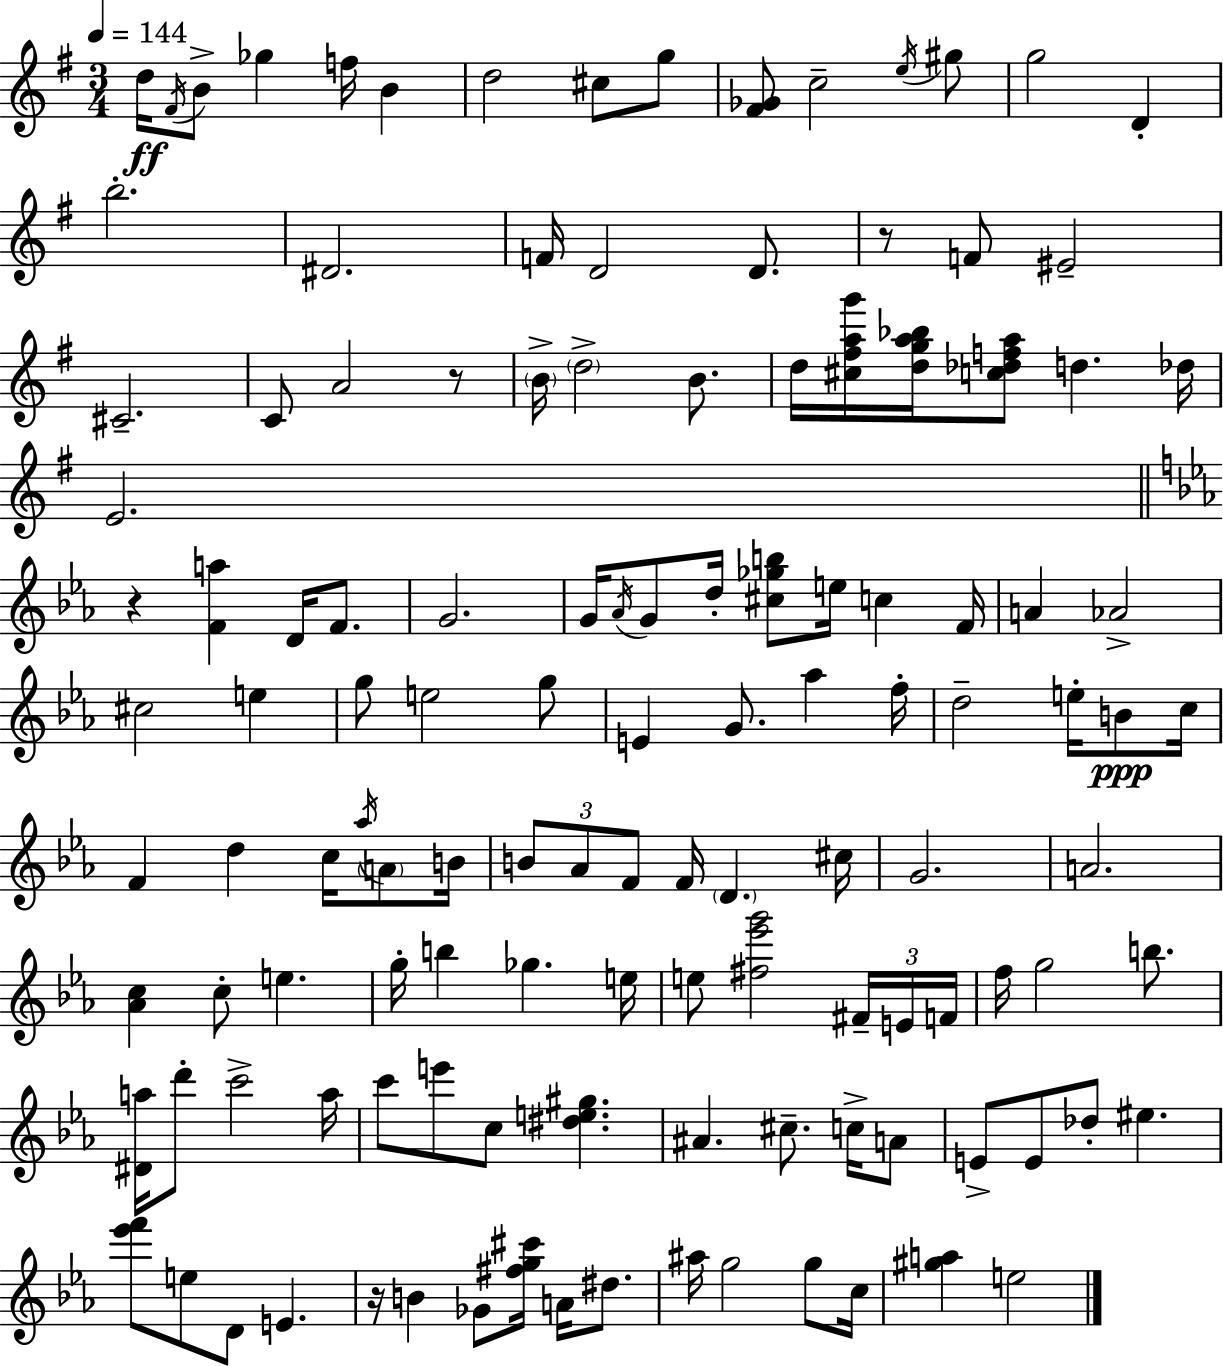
D5/s {F#4/s} B4/e Gb5/q F5/s B4/q D5/h C#5/e G5/e [F#4,Gb4]/e C5/h {E5/s} G#5/e G5/h D4/q B5/h. D#4/h. F4/s D4/h D4/e. R/e F4/e E#4/h C#4/h. C4/e A4/h R/e B4/s D5/h B4/e. D5/s [C#5,F#5,A5,G6]/s [D5,G5,A5,Bb5]/s [C5,Db5,F5,A5]/e D5/q. Db5/s E4/h. R/q [F4,A5]/q D4/s F4/e. G4/h. G4/s {Ab4/s} G4/e D5/s [C#5,Gb5,B5]/e E5/s C5/q F4/s A4/q Ab4/h C#5/h E5/q G5/e E5/h G5/e E4/q G4/e. Ab5/q F5/s D5/h E5/s B4/e C5/s F4/q D5/q C5/s {Ab5/s} A4/e B4/s 3(B4/e Ab4/e F4/e) F4/s D4/q. C#5/s G4/h. A4/h. [Ab4,C5]/q C5/e E5/q. G5/s B5/q Gb5/q. E5/s E5/e [F#5,Eb6,G6]/h 3(F#4/s E4/s F4/s) F5/s G5/h B5/e. [D#4,A5]/s D6/e C6/h A5/s C6/e E6/e C5/e [D#5,E5,G#5]/q. A#4/q. C#5/e. C5/s A4/e E4/e E4/e Db5/e E#5/q. [Eb6,F6]/e E5/e D4/e E4/q. R/s B4/q Gb4/e [F#5,G5,C#6]/s A4/s D#5/e. A#5/s G5/h G5/e C5/s [G#5,A5]/q E5/h